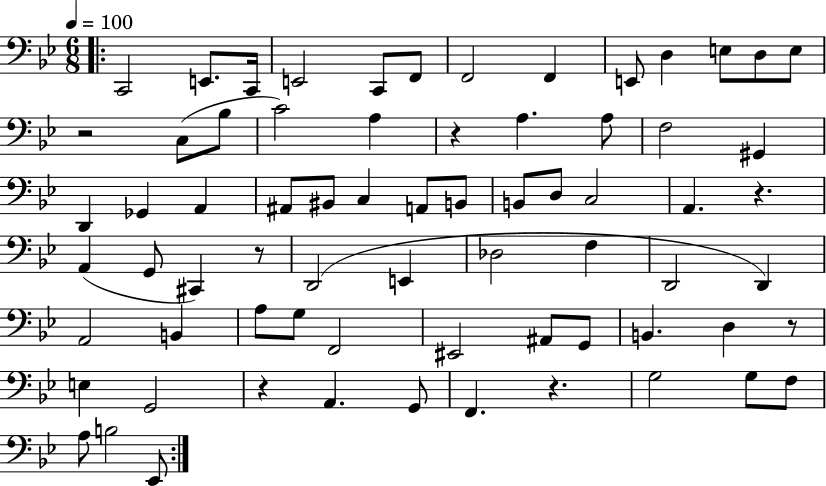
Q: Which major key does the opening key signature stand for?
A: Bb major